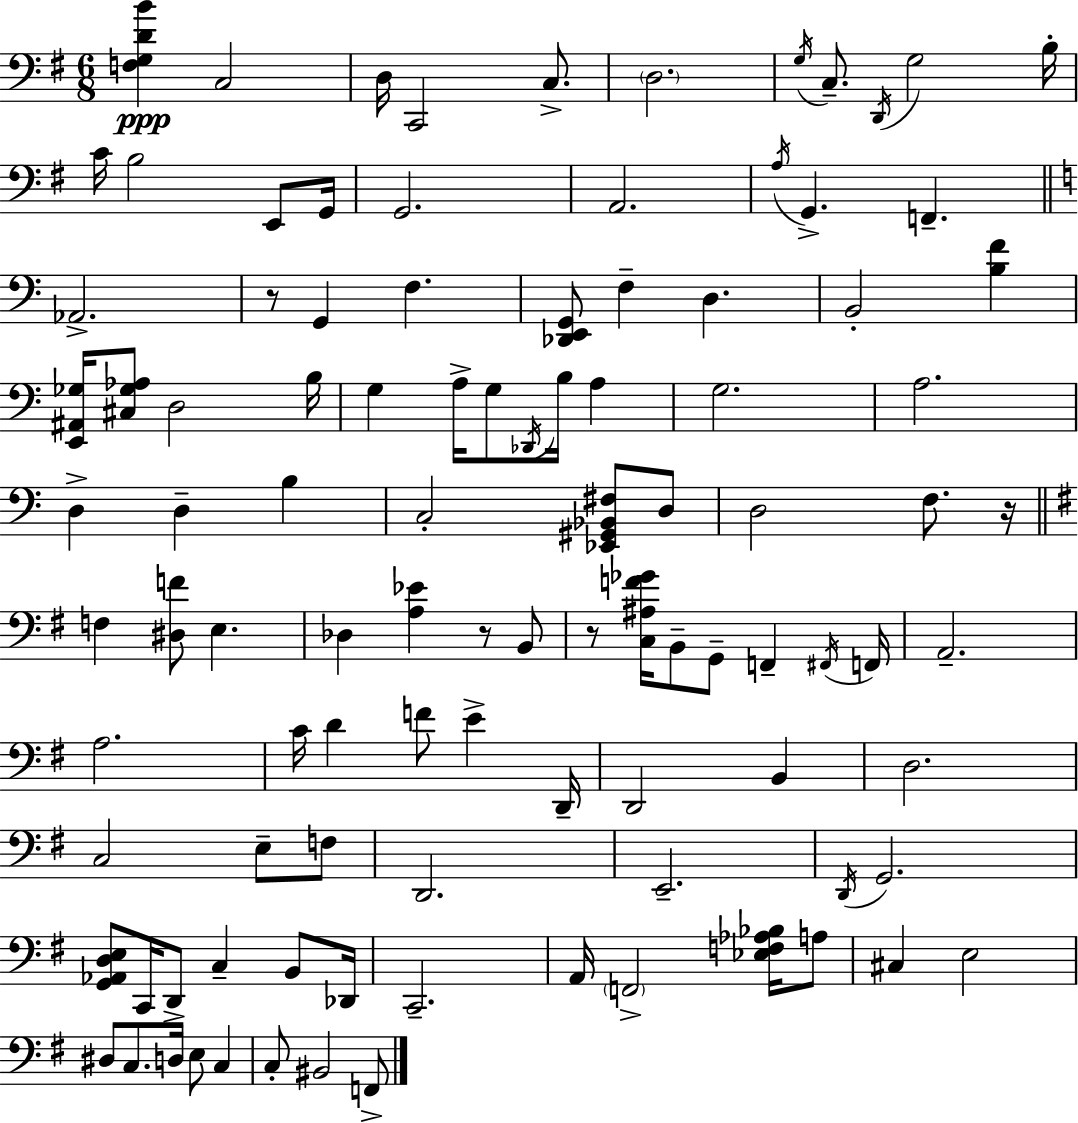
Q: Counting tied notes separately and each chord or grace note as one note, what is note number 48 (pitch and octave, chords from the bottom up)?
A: F3